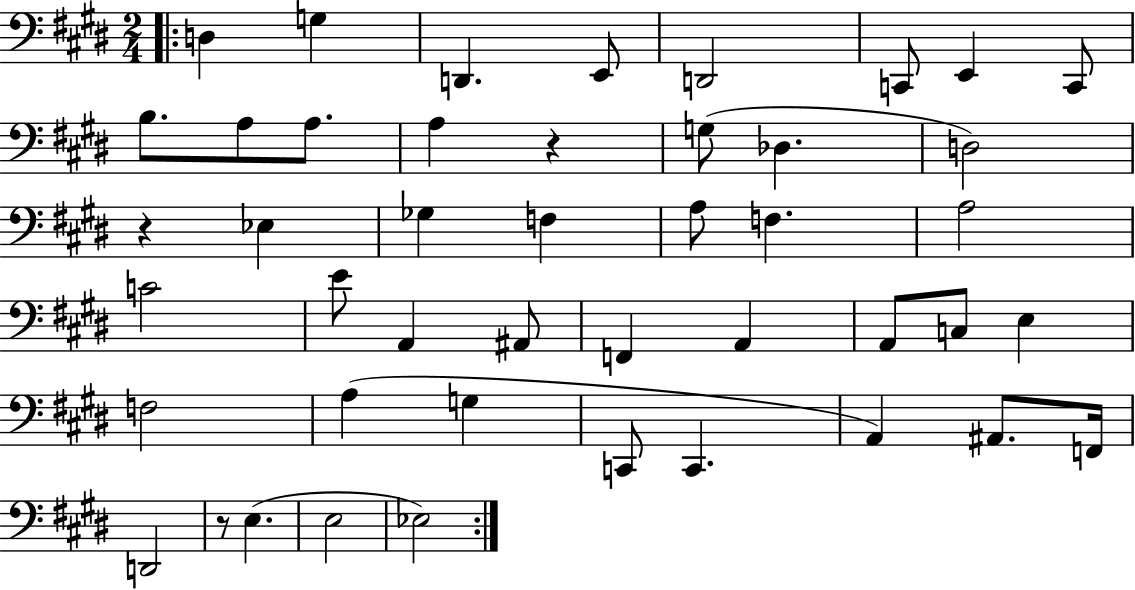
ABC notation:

X:1
T:
M:2/4
L:1/8
K:E clef=bass
|: =D,2 =G,2 | =D,,3 E,, | =D,,4 | =C,, E,,2 =C,, |
B,3/2 A, A,3/2 | A,2 z2 | (=G, _D,3 | =D,4) |
z2 _E,2 | _G,2 =F,2 | A, =F,3 | A,4 |
=C4 | E A,,2 ^A,, | =F,,2 A,,2 | A,, =C, E,2 |
=F,4 | (A,2 =G,2 | =C,, =C,,3 | A,,2) ^A,,3/2 =F,,/2 |
=D,,4 | z (E,3 | E,4 | _E,4) :|